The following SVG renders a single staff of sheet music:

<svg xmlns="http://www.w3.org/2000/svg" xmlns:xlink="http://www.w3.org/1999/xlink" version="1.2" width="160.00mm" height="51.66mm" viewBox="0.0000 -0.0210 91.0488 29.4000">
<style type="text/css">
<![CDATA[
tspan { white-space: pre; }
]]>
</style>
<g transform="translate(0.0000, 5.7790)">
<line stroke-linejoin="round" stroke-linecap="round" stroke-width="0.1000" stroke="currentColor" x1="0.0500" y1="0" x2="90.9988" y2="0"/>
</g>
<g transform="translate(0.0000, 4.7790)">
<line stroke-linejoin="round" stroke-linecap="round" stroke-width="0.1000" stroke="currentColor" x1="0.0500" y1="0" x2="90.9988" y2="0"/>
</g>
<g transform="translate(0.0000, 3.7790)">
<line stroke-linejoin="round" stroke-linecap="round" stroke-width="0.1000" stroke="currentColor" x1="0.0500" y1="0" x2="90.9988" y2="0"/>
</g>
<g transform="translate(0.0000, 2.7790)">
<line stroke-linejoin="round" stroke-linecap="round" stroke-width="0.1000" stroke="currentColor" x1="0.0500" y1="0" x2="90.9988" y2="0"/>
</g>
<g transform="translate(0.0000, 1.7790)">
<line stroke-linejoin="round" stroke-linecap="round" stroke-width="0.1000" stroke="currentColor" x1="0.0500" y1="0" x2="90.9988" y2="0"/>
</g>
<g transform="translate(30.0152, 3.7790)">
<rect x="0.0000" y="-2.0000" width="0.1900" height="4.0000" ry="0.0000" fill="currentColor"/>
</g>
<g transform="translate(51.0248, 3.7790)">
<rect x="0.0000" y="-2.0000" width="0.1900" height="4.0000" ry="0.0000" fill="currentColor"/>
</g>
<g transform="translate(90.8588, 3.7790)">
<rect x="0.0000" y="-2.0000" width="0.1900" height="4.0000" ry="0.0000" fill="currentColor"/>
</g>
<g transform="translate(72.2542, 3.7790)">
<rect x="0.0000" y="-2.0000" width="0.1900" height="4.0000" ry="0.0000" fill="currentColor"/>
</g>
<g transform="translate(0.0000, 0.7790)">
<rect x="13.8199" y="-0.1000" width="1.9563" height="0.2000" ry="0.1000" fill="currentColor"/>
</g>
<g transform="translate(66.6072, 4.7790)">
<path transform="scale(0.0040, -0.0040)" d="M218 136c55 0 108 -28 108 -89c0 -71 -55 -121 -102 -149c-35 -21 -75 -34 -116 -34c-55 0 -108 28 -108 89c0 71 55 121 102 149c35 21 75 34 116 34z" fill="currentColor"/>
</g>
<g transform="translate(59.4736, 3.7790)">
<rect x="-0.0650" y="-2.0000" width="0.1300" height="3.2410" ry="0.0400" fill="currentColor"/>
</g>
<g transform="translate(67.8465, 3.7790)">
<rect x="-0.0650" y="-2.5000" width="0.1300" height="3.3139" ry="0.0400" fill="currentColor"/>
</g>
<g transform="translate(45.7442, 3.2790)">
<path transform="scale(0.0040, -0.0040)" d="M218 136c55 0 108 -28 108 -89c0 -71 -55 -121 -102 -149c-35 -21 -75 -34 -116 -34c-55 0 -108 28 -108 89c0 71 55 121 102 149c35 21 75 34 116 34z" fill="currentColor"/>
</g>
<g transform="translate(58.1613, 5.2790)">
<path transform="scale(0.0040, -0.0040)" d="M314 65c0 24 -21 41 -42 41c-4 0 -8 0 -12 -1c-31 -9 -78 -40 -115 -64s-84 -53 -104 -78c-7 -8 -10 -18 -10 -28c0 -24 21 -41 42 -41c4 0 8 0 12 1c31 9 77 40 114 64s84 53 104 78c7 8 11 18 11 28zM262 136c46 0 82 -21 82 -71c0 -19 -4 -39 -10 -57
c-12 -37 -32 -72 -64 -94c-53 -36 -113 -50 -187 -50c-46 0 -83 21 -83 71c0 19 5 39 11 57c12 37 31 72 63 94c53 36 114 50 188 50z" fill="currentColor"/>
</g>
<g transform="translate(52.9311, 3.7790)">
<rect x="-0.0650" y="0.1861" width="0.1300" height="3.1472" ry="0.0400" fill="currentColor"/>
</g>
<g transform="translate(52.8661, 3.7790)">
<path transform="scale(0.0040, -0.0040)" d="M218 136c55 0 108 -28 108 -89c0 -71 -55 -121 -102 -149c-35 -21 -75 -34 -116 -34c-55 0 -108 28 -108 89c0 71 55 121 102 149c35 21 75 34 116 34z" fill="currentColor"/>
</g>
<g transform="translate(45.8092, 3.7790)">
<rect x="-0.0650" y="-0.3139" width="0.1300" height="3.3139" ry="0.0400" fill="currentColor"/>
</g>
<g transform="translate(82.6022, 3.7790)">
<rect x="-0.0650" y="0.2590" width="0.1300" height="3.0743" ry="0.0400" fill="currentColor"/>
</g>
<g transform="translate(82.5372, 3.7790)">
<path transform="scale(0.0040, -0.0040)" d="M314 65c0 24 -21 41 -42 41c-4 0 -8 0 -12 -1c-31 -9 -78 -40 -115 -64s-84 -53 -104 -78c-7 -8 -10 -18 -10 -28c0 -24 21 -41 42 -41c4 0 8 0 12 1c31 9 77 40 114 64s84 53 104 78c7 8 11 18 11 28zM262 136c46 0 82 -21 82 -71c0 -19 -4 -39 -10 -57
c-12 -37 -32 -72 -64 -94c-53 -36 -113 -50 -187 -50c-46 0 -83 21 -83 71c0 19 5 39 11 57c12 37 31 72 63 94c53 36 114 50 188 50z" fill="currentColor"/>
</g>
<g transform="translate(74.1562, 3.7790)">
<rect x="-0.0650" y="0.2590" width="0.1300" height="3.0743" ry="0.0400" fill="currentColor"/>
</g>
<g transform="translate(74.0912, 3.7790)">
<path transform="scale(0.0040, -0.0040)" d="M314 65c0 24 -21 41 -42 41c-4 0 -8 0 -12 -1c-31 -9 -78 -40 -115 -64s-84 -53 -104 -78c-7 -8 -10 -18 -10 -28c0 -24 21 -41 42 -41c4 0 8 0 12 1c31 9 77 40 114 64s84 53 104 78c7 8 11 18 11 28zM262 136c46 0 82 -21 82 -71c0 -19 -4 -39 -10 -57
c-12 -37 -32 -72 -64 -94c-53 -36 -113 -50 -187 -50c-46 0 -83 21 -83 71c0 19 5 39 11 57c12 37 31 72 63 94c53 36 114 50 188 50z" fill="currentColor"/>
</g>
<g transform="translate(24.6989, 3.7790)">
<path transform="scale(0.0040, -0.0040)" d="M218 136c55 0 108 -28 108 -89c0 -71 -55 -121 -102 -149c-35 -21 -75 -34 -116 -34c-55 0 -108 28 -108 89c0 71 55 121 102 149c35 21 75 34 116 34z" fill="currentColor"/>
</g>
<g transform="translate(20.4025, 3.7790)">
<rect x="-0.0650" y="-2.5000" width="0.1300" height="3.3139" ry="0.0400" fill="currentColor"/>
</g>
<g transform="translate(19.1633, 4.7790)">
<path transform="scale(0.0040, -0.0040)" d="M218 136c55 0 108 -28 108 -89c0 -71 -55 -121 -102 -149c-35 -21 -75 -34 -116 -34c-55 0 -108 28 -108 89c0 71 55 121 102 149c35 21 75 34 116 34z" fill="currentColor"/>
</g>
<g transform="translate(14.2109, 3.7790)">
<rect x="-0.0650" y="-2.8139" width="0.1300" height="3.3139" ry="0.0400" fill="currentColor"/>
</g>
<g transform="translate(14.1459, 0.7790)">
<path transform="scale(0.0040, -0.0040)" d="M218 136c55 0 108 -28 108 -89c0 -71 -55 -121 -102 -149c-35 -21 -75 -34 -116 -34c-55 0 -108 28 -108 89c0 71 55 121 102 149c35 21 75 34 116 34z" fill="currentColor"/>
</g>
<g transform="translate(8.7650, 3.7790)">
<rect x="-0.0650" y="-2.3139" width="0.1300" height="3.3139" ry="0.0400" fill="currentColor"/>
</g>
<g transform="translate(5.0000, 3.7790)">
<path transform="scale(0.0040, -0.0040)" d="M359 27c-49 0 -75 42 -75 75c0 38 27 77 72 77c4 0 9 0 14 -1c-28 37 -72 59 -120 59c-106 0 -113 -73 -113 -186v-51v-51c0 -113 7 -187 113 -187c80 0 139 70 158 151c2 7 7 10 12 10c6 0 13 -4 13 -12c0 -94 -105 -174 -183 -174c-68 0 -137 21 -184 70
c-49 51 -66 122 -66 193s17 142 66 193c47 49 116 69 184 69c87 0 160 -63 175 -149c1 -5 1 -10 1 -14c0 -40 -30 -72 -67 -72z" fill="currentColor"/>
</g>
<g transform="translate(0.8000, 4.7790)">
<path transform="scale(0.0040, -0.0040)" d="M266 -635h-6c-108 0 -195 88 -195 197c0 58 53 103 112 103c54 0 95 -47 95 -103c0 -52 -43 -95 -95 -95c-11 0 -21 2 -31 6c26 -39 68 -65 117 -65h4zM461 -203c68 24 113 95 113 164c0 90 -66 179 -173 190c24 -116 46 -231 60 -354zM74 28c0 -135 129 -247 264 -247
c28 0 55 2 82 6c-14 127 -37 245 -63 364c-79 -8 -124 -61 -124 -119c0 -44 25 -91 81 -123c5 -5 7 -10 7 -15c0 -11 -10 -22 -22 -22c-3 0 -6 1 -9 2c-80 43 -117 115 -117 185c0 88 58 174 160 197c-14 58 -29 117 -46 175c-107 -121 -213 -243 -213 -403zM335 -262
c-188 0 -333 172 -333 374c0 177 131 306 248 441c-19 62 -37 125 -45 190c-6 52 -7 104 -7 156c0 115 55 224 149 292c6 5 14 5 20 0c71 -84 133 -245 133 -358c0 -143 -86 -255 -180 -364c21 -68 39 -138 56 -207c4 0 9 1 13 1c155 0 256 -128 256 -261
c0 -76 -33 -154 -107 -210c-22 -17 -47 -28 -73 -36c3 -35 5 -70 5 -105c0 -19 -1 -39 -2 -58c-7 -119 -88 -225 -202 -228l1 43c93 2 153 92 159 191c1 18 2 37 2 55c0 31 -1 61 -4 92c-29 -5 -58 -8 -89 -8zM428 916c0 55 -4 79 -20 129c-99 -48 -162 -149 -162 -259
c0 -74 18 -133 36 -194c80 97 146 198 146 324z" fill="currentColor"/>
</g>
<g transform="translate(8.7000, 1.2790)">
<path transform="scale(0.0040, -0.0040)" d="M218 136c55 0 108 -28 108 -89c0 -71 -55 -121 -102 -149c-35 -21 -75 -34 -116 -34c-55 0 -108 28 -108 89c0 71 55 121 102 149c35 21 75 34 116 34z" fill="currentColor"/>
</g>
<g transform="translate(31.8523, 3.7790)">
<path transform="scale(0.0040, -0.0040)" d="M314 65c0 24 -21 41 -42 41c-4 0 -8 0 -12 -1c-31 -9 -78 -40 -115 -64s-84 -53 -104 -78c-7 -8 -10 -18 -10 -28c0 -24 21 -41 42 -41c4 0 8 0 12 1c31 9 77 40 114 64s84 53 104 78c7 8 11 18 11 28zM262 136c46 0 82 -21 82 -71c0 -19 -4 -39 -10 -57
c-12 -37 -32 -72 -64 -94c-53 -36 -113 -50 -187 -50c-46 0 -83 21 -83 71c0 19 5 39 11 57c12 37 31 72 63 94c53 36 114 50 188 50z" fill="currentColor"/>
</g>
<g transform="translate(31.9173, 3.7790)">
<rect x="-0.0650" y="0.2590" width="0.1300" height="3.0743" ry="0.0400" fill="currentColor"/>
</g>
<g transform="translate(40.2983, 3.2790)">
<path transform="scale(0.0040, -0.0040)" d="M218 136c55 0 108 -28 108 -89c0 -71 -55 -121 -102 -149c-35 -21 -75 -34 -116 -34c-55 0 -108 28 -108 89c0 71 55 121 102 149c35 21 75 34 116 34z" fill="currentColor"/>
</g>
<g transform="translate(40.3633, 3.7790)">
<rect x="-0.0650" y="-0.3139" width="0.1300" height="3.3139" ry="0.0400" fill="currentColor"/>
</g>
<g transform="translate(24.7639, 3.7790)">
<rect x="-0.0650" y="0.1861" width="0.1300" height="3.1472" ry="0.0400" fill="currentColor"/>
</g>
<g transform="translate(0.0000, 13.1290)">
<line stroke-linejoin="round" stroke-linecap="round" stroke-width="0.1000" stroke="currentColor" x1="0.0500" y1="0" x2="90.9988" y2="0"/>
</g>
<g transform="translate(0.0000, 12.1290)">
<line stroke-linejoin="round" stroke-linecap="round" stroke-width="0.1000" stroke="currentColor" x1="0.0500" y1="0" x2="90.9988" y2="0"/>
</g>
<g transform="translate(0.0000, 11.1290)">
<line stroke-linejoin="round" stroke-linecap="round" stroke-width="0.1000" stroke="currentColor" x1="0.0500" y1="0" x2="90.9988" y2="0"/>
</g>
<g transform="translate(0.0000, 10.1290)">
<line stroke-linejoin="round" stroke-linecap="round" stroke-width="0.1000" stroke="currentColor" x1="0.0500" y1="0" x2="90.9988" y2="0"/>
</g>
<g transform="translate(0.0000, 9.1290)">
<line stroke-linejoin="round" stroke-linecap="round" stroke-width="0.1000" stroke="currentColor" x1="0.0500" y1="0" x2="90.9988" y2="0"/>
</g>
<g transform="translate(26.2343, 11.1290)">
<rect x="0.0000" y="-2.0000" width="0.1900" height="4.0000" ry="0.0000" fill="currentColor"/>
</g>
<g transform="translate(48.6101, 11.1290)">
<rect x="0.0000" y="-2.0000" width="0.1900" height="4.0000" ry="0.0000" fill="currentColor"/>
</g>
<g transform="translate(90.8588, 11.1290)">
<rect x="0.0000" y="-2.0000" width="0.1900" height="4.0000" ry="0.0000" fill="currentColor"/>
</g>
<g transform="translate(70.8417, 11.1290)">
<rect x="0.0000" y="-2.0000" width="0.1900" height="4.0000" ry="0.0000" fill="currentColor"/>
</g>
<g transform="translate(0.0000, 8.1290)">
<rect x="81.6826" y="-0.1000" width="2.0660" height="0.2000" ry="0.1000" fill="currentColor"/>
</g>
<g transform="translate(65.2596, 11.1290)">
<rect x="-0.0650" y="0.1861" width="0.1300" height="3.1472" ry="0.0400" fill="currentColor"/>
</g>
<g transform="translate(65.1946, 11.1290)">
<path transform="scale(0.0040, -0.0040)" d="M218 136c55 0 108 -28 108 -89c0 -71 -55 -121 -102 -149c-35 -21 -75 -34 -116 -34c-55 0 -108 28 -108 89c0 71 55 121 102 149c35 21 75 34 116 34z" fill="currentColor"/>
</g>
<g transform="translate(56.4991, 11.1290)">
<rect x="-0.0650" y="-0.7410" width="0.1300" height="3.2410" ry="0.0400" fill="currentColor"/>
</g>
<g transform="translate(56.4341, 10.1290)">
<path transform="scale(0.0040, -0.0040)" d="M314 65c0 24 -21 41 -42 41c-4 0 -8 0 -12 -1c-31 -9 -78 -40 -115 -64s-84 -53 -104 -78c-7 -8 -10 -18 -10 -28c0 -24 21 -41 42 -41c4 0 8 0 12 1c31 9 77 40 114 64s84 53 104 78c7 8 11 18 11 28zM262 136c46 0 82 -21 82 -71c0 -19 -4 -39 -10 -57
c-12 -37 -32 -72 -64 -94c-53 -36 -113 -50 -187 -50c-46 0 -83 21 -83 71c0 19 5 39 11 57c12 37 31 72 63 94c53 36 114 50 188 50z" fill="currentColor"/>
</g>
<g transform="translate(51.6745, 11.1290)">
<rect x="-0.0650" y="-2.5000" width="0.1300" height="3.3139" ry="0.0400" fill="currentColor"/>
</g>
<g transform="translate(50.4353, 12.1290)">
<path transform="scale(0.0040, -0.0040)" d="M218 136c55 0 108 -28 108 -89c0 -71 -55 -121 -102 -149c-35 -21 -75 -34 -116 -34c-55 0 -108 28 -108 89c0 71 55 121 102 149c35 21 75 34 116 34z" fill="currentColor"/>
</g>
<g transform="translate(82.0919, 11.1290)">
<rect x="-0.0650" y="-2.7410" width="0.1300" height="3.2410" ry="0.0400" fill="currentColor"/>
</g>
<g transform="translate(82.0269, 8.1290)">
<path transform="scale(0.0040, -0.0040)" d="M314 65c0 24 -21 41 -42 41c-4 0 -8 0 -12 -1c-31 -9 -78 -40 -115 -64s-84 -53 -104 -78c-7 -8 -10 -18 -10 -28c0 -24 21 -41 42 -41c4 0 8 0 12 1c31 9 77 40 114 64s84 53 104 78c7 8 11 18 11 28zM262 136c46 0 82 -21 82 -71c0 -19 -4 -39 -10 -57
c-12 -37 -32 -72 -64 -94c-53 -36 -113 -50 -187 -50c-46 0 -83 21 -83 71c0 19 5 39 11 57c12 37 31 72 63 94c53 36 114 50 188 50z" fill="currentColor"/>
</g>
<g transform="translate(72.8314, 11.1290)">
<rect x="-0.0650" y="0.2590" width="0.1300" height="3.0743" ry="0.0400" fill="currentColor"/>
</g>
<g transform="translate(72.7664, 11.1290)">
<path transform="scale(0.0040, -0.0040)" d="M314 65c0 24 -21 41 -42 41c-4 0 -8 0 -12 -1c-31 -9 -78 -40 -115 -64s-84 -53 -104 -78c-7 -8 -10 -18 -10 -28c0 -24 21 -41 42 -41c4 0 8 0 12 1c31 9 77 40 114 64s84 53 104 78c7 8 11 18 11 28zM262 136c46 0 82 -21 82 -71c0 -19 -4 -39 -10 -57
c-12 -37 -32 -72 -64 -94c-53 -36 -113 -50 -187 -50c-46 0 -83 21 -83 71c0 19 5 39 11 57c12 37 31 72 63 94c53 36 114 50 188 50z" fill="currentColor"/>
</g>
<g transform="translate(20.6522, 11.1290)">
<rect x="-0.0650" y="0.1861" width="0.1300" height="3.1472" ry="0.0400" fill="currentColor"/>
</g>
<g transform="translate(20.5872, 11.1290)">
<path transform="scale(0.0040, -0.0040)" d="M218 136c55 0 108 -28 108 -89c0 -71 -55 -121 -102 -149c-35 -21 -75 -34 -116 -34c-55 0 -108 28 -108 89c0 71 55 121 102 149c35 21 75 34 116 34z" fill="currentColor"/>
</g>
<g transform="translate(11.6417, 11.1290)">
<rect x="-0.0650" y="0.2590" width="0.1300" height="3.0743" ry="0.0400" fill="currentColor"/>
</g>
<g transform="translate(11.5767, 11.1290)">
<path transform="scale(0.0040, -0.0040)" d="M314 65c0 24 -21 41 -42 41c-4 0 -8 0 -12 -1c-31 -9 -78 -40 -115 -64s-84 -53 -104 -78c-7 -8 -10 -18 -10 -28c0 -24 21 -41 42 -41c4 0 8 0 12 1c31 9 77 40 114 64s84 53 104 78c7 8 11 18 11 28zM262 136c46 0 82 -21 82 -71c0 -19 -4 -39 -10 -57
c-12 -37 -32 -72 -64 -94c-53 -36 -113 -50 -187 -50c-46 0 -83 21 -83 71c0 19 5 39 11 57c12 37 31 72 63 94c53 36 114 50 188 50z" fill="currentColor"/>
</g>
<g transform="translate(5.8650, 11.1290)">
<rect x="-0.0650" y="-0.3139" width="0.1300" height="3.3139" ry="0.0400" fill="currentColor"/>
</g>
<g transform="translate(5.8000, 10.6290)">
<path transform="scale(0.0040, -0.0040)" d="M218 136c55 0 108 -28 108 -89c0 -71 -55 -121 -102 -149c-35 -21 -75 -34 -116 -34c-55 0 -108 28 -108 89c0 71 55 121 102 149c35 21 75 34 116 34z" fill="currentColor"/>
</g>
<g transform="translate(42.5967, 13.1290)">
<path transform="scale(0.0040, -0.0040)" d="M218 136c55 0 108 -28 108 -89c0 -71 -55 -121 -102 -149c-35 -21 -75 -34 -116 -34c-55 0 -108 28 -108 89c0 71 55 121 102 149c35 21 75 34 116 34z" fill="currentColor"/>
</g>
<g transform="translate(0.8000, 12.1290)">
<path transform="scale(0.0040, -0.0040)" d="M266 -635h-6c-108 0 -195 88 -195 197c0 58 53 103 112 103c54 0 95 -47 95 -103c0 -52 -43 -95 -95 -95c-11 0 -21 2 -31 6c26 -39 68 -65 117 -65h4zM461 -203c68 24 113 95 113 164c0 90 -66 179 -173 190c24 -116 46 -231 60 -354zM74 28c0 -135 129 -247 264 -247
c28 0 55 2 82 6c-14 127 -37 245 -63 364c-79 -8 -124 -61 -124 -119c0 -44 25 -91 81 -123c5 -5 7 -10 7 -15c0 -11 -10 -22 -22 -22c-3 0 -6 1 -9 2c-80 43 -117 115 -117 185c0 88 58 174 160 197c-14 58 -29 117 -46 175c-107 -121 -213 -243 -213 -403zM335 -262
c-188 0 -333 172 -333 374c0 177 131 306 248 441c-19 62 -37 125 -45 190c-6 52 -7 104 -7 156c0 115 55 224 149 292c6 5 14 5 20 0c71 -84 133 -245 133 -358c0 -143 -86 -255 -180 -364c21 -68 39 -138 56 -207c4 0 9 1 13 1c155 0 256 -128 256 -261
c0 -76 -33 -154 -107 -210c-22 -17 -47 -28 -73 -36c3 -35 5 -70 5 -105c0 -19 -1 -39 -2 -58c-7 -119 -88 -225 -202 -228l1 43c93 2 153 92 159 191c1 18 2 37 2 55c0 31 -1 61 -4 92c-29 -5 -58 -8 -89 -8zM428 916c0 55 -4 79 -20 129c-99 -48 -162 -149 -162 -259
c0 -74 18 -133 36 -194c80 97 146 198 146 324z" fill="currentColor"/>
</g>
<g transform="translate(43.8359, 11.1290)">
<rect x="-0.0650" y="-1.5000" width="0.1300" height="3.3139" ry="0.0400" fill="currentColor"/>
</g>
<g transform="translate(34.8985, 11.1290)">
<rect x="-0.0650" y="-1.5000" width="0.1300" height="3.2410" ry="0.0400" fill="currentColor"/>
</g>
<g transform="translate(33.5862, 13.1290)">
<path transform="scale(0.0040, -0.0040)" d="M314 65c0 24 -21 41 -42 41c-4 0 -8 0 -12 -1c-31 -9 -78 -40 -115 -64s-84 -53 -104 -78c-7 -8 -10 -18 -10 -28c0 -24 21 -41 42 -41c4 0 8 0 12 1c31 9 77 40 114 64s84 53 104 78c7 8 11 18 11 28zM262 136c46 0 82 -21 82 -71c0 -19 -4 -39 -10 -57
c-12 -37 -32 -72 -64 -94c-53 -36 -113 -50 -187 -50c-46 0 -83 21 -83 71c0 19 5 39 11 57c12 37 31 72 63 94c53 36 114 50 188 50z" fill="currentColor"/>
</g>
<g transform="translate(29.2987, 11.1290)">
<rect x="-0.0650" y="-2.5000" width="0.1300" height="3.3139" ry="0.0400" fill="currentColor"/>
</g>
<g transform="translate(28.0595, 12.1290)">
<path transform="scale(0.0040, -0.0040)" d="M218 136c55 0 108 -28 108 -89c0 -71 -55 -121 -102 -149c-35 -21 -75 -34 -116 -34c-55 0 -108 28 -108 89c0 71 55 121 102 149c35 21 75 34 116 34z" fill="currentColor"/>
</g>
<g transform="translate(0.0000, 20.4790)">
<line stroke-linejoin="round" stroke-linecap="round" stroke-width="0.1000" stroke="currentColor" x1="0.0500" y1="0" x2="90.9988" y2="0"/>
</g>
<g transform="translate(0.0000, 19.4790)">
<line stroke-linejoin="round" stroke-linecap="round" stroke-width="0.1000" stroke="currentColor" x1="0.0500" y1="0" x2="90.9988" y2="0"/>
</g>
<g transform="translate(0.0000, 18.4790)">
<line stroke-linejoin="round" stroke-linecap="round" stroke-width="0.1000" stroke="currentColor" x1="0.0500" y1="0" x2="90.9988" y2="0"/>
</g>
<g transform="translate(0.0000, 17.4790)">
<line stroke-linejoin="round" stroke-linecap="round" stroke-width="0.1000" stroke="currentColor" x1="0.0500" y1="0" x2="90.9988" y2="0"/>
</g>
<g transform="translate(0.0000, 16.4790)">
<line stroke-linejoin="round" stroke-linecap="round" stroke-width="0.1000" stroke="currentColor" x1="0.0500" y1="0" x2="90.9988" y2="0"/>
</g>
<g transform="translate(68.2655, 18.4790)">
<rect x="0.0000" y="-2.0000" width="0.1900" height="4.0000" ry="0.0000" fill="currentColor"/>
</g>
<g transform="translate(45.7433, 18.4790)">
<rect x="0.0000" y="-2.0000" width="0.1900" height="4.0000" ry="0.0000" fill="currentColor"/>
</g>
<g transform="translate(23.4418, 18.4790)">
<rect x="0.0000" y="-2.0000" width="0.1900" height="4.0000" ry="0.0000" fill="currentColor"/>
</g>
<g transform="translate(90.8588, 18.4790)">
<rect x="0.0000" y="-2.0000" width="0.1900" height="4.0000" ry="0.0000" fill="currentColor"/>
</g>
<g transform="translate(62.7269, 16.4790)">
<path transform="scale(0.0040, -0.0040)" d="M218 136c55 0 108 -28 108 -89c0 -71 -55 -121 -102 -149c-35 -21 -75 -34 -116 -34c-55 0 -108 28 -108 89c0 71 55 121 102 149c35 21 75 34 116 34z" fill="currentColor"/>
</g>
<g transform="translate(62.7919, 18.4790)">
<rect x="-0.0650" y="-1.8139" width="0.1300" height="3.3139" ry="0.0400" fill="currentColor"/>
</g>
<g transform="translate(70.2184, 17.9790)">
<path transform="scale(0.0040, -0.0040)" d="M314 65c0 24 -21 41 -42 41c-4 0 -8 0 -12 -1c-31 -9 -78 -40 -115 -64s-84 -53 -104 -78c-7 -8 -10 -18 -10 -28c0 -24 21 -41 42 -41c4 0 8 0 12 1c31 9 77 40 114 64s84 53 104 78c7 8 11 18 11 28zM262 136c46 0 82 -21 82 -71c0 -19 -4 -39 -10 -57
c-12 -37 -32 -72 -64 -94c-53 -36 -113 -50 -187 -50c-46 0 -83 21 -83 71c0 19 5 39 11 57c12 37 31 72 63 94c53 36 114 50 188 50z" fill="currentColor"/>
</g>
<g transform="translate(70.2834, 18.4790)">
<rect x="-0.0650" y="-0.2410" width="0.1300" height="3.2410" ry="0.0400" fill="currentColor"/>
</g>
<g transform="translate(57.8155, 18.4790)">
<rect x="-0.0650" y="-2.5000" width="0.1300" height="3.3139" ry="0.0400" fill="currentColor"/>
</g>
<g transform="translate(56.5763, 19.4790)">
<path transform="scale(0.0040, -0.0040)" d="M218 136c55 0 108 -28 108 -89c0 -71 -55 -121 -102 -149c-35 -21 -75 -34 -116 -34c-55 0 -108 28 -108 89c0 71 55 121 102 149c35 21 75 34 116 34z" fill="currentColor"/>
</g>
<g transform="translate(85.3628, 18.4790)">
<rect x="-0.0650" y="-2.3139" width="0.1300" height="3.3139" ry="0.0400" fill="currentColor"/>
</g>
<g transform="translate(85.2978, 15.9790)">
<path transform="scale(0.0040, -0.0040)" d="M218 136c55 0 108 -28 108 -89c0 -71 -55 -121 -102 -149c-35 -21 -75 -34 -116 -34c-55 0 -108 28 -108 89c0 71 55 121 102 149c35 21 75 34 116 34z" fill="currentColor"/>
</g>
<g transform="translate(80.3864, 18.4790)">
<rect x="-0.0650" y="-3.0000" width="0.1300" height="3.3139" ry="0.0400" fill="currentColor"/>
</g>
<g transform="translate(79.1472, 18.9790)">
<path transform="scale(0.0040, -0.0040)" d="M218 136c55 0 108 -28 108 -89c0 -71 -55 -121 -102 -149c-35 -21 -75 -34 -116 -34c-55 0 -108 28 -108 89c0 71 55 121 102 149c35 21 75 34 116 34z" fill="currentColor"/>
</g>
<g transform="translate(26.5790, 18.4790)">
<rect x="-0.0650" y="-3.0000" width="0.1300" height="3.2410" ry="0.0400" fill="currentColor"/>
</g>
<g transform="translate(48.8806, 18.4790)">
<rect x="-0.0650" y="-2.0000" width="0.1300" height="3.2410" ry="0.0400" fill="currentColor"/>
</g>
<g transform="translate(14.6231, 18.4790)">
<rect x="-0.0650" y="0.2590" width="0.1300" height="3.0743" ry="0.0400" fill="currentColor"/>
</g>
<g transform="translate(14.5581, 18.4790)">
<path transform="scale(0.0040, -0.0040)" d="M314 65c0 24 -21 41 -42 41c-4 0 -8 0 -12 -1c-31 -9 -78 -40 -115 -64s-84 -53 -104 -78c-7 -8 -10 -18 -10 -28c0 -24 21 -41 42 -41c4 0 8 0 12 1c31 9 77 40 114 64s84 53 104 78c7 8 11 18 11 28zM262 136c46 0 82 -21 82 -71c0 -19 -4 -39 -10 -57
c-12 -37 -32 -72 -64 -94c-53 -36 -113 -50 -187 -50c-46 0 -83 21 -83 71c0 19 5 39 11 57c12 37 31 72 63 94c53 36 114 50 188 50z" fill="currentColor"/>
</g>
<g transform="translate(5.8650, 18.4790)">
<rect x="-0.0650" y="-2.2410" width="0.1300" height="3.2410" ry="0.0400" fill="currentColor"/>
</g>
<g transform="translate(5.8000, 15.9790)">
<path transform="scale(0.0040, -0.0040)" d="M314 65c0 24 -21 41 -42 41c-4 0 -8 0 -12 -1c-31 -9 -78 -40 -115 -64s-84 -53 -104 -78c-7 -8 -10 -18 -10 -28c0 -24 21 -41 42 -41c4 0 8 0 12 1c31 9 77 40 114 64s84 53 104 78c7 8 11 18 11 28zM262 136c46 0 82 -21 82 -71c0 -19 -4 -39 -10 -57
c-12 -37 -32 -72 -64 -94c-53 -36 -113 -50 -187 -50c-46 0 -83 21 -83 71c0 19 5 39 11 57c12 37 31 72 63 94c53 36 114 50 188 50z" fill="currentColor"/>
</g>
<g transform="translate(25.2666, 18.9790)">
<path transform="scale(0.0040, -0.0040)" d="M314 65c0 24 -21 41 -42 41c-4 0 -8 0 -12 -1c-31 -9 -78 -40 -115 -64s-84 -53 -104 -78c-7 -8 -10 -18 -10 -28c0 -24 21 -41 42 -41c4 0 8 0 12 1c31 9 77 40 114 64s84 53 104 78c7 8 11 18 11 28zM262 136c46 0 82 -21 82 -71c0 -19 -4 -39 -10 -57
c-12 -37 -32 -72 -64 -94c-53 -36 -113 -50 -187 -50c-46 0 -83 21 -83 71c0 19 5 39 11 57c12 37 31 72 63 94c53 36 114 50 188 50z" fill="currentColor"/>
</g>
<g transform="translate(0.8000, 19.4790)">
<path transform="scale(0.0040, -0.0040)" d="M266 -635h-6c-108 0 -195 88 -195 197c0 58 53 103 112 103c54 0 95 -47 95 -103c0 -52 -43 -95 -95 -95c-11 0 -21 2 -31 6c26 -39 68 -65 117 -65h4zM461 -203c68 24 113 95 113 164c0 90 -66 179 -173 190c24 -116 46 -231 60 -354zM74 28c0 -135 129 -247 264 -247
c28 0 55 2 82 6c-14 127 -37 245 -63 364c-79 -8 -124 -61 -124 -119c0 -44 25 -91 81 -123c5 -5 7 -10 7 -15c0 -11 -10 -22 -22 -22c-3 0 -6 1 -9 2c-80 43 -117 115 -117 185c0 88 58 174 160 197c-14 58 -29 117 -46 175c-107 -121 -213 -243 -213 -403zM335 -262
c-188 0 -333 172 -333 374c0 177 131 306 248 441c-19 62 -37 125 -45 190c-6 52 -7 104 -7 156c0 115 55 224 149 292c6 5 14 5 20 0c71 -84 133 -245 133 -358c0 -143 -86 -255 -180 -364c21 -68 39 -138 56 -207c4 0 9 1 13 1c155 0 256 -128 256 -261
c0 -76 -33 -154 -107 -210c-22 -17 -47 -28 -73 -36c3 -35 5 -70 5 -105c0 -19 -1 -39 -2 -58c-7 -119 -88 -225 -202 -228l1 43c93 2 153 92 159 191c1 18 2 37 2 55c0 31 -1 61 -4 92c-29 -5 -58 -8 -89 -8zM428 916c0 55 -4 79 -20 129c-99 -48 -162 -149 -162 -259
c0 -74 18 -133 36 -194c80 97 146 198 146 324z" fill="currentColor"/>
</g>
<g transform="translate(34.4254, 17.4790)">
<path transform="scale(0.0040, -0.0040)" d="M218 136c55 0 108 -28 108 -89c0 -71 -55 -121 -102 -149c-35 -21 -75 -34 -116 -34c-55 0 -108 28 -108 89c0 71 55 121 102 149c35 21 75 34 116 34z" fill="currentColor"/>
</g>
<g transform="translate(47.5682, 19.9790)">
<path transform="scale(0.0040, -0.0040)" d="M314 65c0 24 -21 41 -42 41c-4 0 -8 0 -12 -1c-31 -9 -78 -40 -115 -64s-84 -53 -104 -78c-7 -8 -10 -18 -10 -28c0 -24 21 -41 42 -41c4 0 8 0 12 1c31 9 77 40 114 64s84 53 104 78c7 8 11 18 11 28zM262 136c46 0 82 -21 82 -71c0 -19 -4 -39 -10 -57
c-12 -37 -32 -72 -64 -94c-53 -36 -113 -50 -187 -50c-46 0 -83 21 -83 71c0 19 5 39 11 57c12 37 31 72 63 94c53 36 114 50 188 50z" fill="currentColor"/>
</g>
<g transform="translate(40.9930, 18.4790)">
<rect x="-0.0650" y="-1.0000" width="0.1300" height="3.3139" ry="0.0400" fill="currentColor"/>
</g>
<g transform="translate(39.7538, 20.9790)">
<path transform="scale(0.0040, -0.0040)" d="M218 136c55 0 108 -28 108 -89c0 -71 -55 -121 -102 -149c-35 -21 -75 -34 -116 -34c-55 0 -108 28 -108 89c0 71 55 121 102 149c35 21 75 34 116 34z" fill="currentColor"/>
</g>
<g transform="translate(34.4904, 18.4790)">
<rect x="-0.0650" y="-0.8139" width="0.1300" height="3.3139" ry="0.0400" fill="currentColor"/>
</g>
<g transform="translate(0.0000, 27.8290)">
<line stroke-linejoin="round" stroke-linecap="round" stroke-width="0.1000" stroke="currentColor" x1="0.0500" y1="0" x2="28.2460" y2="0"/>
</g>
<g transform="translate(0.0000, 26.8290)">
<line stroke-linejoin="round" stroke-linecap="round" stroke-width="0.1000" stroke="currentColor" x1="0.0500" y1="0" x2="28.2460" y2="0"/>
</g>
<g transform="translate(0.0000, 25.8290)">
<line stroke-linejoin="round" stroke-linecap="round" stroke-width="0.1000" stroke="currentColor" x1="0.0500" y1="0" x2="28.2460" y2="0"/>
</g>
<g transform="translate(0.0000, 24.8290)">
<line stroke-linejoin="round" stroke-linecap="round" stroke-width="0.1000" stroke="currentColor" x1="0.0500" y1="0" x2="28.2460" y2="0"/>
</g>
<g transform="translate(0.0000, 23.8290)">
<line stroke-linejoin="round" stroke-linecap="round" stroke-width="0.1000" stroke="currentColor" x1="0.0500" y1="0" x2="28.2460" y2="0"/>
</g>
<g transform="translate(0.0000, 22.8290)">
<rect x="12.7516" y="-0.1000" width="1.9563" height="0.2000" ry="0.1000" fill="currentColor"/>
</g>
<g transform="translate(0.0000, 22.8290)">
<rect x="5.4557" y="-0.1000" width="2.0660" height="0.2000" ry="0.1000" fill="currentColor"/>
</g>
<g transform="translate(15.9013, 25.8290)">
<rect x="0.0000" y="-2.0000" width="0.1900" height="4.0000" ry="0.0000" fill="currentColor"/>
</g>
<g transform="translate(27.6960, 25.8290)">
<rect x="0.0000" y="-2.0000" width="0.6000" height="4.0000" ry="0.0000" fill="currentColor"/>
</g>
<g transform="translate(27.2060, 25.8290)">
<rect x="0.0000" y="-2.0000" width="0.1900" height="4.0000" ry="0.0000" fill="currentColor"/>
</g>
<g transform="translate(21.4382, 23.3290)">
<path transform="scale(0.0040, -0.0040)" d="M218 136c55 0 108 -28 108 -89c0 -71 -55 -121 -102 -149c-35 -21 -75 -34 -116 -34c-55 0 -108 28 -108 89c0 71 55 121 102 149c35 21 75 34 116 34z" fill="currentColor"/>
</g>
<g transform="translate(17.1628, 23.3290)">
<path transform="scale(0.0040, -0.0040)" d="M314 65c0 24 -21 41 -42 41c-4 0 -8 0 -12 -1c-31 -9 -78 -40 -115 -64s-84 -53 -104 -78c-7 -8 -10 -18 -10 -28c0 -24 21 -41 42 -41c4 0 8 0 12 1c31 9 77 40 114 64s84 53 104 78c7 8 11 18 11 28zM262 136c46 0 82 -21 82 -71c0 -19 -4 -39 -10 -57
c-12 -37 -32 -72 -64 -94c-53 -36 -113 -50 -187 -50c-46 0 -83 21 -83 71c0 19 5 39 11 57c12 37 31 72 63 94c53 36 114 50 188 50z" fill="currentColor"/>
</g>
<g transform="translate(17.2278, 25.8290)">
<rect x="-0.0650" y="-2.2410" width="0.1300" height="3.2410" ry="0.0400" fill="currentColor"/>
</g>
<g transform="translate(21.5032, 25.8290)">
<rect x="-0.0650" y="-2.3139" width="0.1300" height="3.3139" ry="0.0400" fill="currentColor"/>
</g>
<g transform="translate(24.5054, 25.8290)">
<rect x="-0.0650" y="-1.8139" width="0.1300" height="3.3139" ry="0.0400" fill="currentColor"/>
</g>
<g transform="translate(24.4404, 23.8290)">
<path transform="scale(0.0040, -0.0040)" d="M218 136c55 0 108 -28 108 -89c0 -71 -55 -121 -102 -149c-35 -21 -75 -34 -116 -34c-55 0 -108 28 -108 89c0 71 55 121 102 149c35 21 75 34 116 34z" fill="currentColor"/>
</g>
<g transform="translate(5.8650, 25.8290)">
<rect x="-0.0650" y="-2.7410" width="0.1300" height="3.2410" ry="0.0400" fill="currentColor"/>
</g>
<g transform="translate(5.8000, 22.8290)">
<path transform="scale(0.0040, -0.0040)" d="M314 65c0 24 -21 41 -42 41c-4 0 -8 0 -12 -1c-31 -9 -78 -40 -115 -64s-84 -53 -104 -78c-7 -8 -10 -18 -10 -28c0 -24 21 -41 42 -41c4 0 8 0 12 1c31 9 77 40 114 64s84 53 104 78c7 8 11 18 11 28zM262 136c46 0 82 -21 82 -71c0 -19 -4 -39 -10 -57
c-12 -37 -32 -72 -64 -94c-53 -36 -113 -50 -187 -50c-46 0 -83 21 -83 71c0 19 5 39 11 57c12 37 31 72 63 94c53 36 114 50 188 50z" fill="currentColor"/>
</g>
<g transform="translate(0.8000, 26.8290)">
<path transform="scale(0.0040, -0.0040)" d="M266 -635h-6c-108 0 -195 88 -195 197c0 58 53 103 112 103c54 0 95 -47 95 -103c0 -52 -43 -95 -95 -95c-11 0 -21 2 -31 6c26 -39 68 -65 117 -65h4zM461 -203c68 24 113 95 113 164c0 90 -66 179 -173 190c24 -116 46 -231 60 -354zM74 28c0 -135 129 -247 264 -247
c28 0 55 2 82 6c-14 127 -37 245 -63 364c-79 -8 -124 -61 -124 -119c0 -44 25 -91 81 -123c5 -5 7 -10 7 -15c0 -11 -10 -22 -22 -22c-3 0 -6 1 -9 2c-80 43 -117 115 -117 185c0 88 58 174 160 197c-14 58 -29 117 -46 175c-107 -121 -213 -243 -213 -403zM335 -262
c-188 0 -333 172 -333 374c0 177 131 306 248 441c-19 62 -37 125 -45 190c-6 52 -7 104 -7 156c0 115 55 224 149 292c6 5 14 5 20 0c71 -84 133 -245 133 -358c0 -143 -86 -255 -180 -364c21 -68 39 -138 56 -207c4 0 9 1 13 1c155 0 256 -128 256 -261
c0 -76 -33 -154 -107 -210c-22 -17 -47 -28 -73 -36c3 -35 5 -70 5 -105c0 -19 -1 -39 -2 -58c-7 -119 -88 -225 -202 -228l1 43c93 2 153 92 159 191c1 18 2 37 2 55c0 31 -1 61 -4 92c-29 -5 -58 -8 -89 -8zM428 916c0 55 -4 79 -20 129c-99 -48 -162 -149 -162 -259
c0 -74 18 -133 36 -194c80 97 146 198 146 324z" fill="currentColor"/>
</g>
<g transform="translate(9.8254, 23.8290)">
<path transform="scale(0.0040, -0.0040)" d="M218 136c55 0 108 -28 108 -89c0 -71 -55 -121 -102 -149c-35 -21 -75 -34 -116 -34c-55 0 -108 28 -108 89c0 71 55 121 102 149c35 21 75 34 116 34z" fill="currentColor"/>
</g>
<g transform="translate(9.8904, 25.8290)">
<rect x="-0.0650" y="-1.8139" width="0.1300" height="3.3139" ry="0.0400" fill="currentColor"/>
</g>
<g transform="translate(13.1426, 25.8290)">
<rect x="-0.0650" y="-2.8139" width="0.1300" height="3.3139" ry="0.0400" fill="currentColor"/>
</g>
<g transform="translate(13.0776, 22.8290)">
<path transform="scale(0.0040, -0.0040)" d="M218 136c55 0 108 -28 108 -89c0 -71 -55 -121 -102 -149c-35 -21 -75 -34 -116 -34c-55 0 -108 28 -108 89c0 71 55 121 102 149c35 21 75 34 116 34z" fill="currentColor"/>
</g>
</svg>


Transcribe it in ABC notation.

X:1
T:
M:C
L:1/8
K:C
g2 a2 G2 B2 | B4 c2 c2 | B2 F4 G2 | B4 B4 |
c2 B4 B2 | G2 E4 E2 | G2 d4 B2 | B4 a4 |
g4 B4 | A4 d2 D2 | F4 G2 f2 | c4 A2 g2 |
a4 f2 a2 | g4 g2 f2 |]